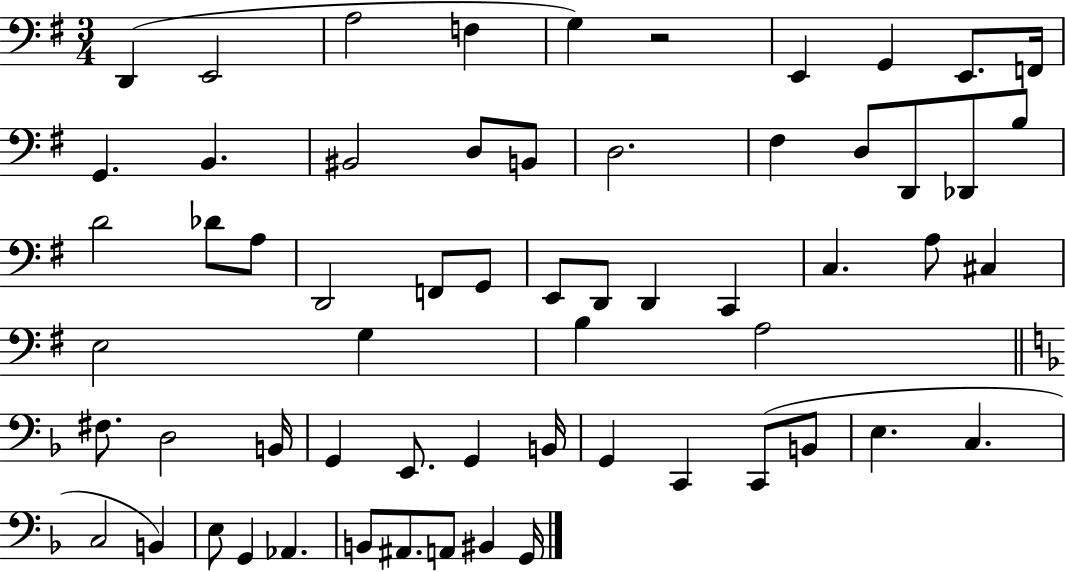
{
  \clef bass
  \numericTimeSignature
  \time 3/4
  \key g \major
  d,4( e,2 | a2 f4 | g4) r2 | e,4 g,4 e,8. f,16 | \break g,4. b,4. | bis,2 d8 b,8 | d2. | fis4 d8 d,8 des,8 b8 | \break d'2 des'8 a8 | d,2 f,8 g,8 | e,8 d,8 d,4 c,4 | c4. a8 cis4 | \break e2 g4 | b4 a2 | \bar "||" \break \key f \major fis8. d2 b,16 | g,4 e,8. g,4 b,16 | g,4 c,4 c,8( b,8 | e4. c4. | \break c2 b,4) | e8 g,4 aes,4. | b,8 ais,8. a,8 bis,4 g,16 | \bar "|."
}